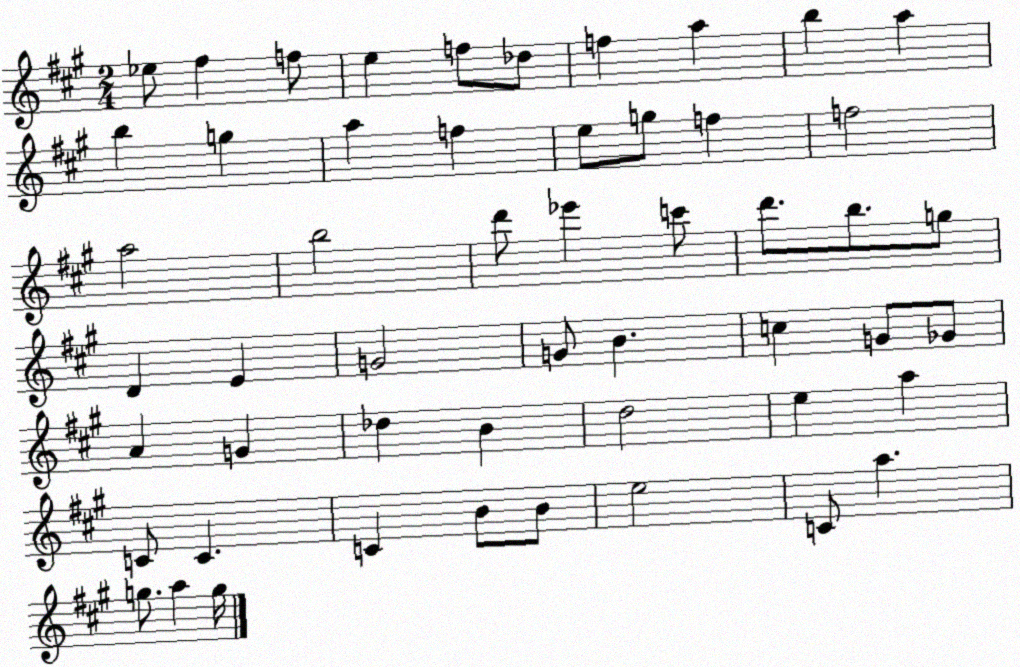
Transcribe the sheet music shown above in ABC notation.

X:1
T:
M:2/4
L:1/8
K:A
_e f2 =f | e2 =f _d | =f2 a2 | b2 a2 |
b2 =g2 | a2 =f2 | e =g =f2 | =f4 |
a4 | b4 | d' _e'2 =c' | d'3/2 b3/2 =g |
D2 E2 | =G4 | =G B3 | =c2 =G _G |
A2 =G2 | _d2 B2 | d4 | e2 a2 |
=C =C3 | =C2 B B | e4 | =C a3 |
=g3/2 a2 =g/2 |]